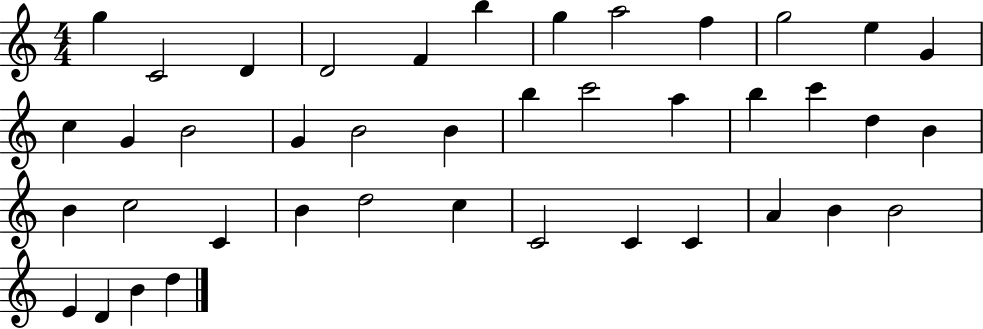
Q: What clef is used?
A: treble